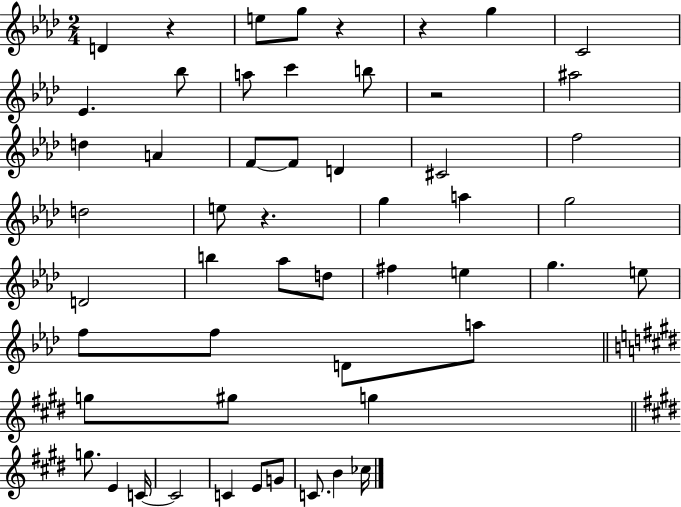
D4/q R/q E5/e G5/e R/q R/q G5/q C4/h Eb4/q. Bb5/e A5/e C6/q B5/e R/h A#5/h D5/q A4/q F4/e F4/e D4/q C#4/h F5/h D5/h E5/e R/q. G5/q A5/q G5/h D4/h B5/q Ab5/e D5/e F#5/q E5/q G5/q. E5/e F5/e F5/e D4/e A5/e G5/e G#5/e G5/q G5/e. E4/q C4/s C4/h C4/q E4/e G4/e C4/e. B4/q Cb5/s